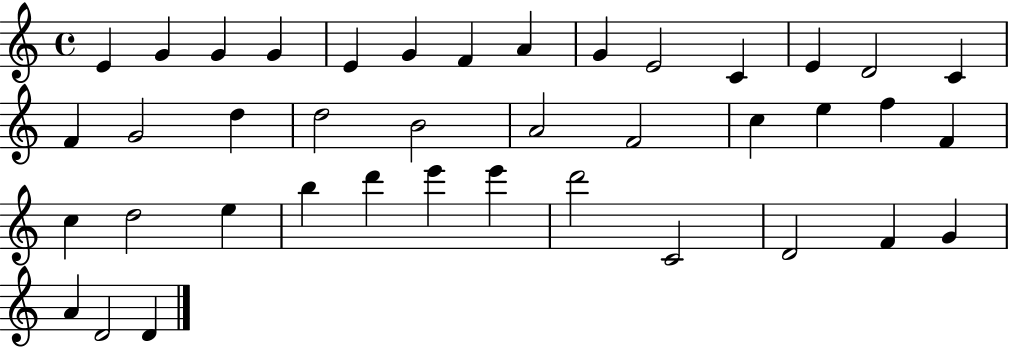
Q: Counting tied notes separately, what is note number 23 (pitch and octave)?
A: E5